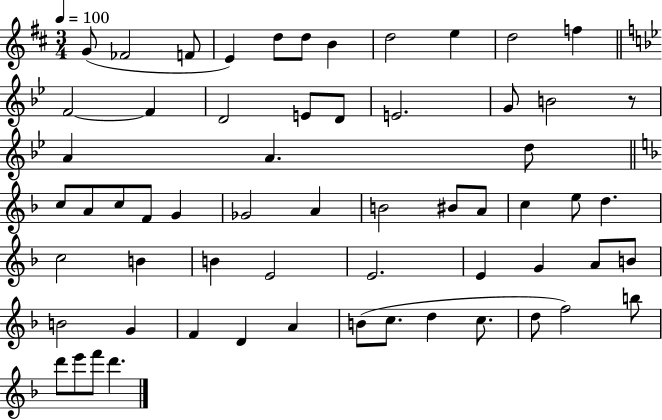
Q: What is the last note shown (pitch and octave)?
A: D6